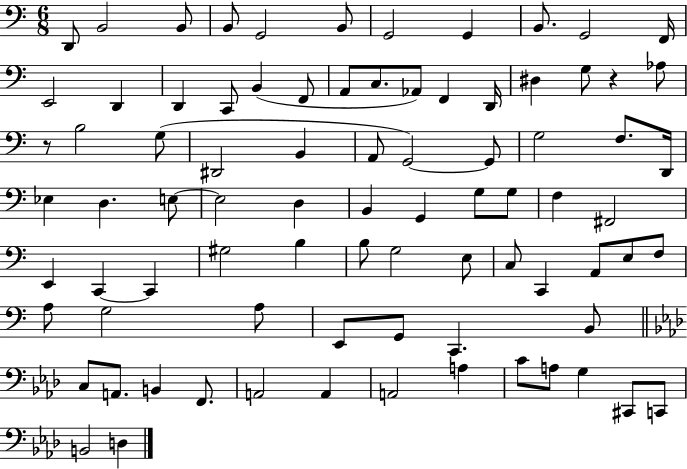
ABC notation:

X:1
T:
M:6/8
L:1/8
K:C clef=bass
D,, B,,4 B,, | B,, G,,4 B,, | G,,4 G,,2 | B,,3/2 G,,4 F,,/2 |
E,,4 D,,2 | D,,2 C,, (B,,2 F,, | A,, C,3/2 _A,,) F,,2 D,,/2 | ^D,2 G, z2 _A, |
z B,4 (G, | ^D,,4 B,,2 | A,, G,,4-) G,, | G,4 F,3/2 D,,/2 |
_E,2 D,3 =E,- | E,4 D,2 | B,,2 G,,2 G, G, | F,2 ^F,,4 |
E,,2 C,,2- C,,2 | ^G,4 B,2 | B, G,4 E, | C, C,,2 A,, E, F, |
A, G,4 A, | E,, G,, C,,3 B,, ||
K:Fm clef=bass
C, =A,,3/2 =B,,2 F,,3/2 | =A,,4 =A,,2 | =A,,4 =A,2 | C =A, G,2 ^C,, =C,, |
=B,,4 =D,2 |]